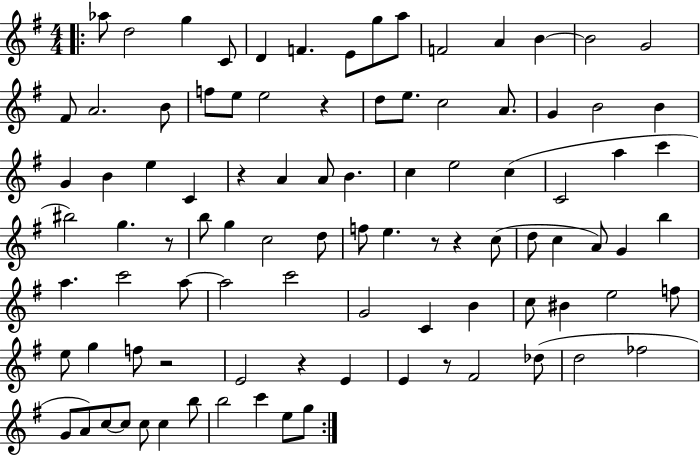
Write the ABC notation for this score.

X:1
T:
M:4/4
L:1/8
K:G
|: _a d4 g2 C | D2 =F3 E g a | =F4 A2 B2- | B4 G4 |
F A6 B | =f e e4 z2 | d e3/2 c4 A3/2 | G2 B4 B2 |
G2 B2 e2 C2 | z2 A2 A B3 | c2 e4 (c2 | C4 a2 c'2 |
^b4) g3 z | b g2 c4 d | =f e3 z z2 (c | d c2 A) G2 b2 |
a3 c'4 a- | a4 c'4 | G4 C2 B2 | c ^B2 e4 =f |
e g2 =f z4 | E4 z2 E2 | E2 z F4 (_d | d4 _f4 |
G A) c- c c c2 b | b4 c'2 e g :|